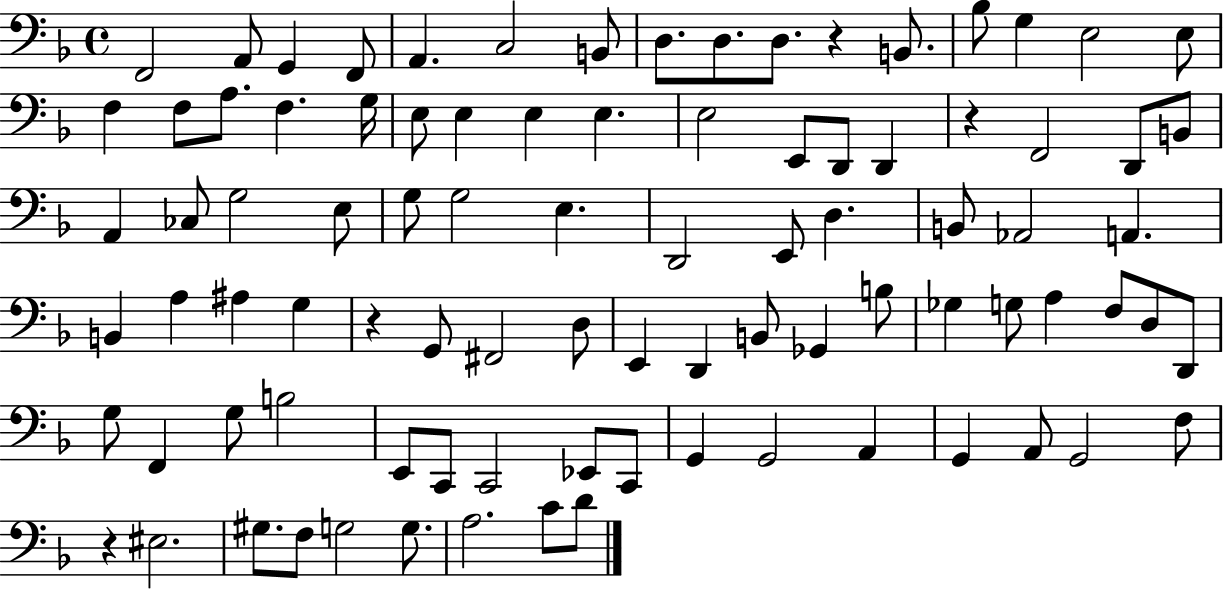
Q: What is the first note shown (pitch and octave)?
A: F2